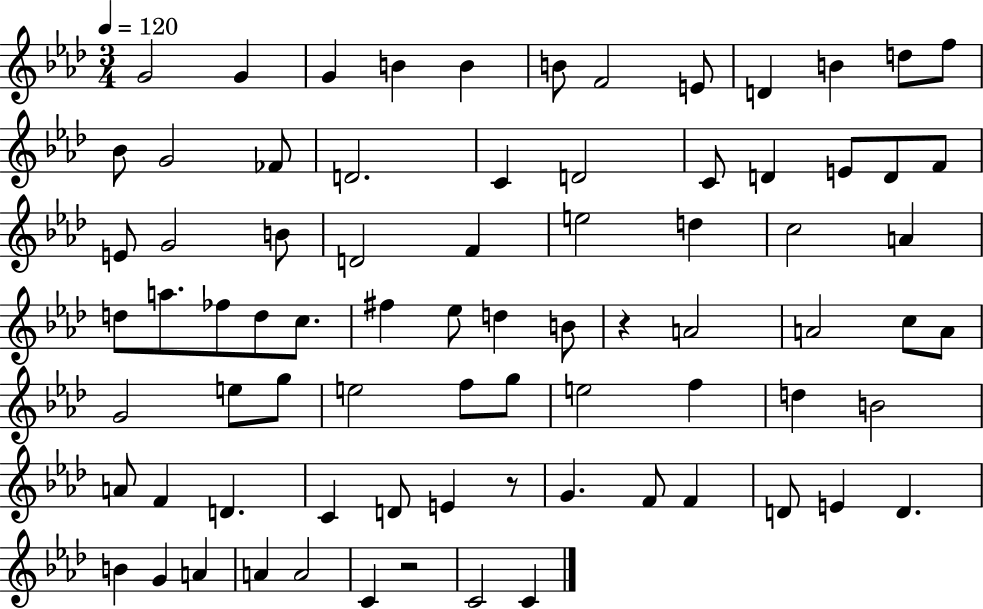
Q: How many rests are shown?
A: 3